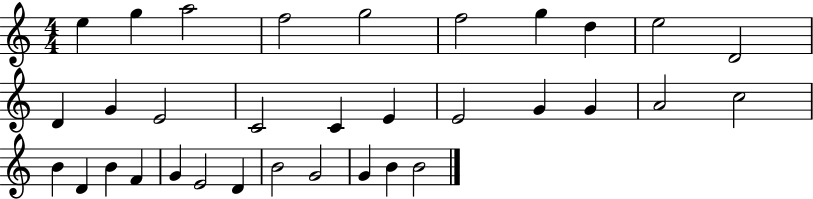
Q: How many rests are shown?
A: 0